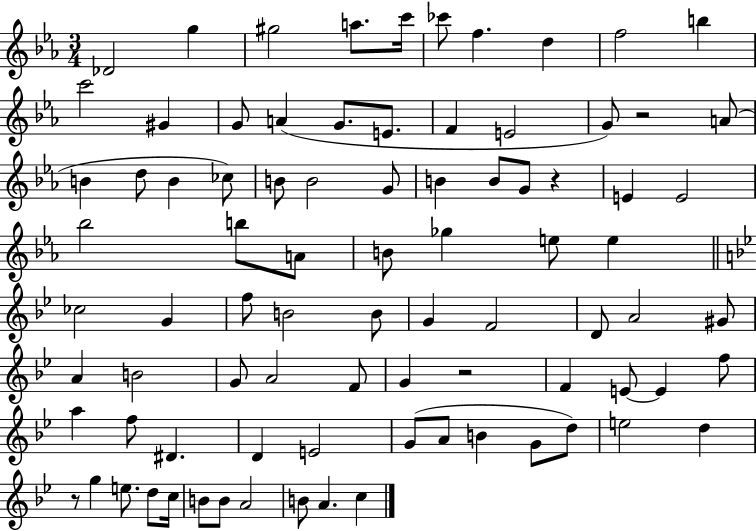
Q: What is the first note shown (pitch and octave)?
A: Db4